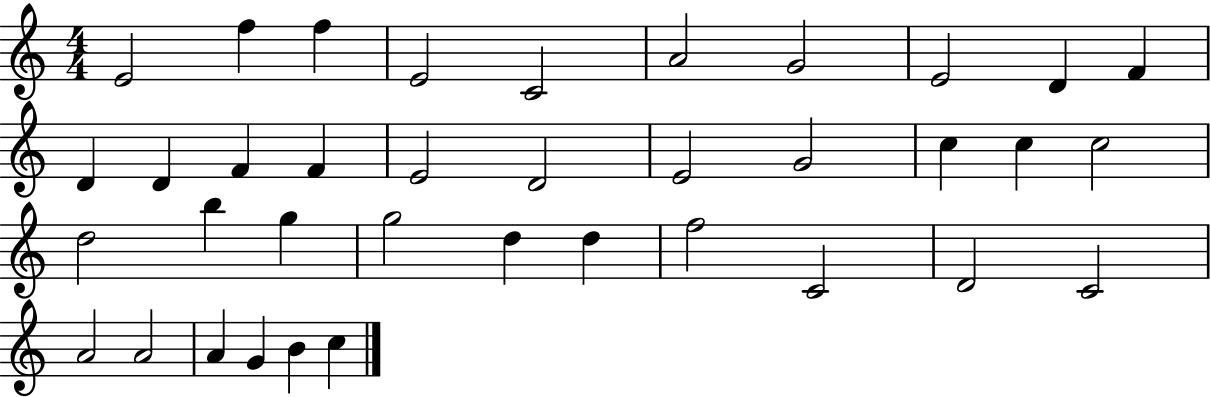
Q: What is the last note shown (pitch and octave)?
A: C5